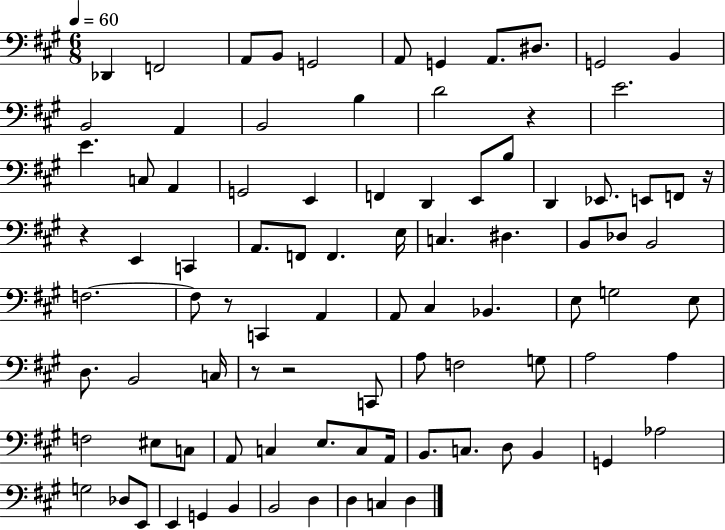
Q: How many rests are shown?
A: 6